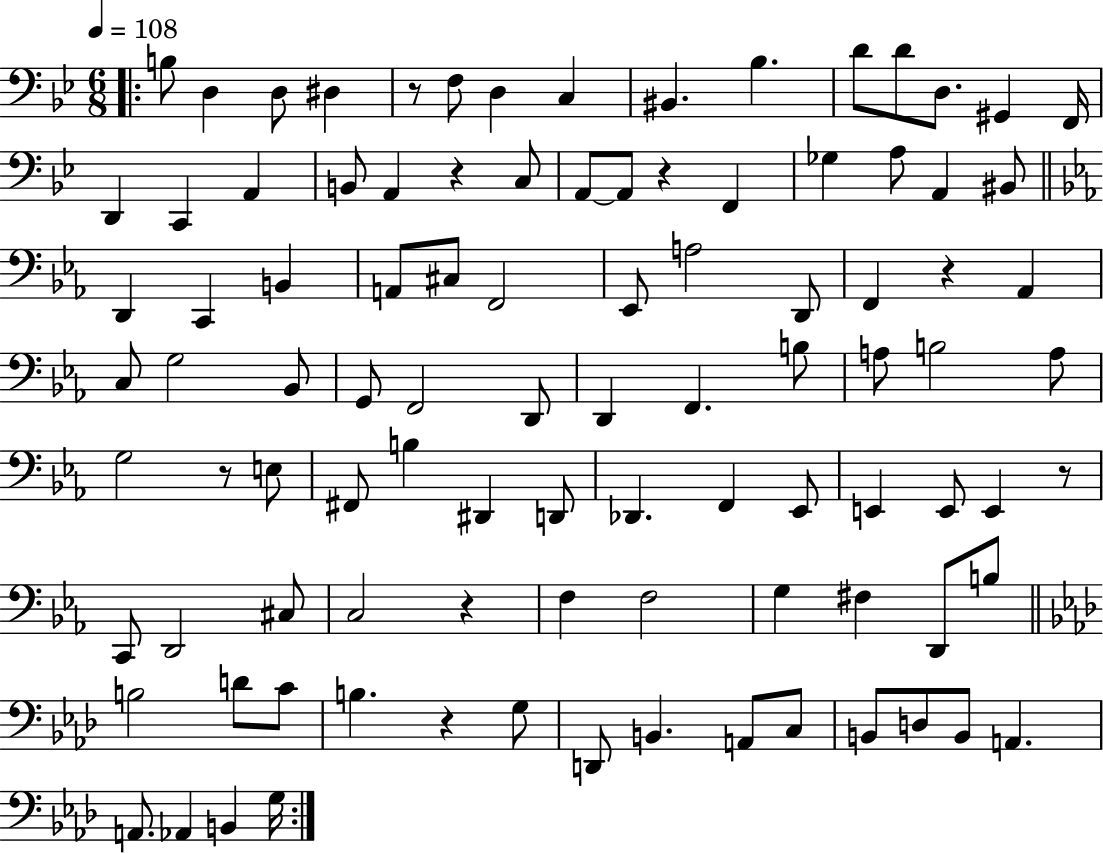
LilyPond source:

{
  \clef bass
  \numericTimeSignature
  \time 6/8
  \key bes \major
  \tempo 4 = 108
  \repeat volta 2 { \bar ".|:" b8 d4 d8 dis4 | r8 f8 d4 c4 | bis,4. bes4. | d'8 d'8 d8. gis,4 f,16 | \break d,4 c,4 a,4 | b,8 a,4 r4 c8 | a,8~ a,8 r4 f,4 | ges4 a8 a,4 bis,8 | \break \bar "||" \break \key ees \major d,4 c,4 b,4 | a,8 cis8 f,2 | ees,8 a2 d,8 | f,4 r4 aes,4 | \break c8 g2 bes,8 | g,8 f,2 d,8 | d,4 f,4. b8 | a8 b2 a8 | \break g2 r8 e8 | fis,8 b4 dis,4 d,8 | des,4. f,4 ees,8 | e,4 e,8 e,4 r8 | \break c,8 d,2 cis8 | c2 r4 | f4 f2 | g4 fis4 d,8 b8 | \break \bar "||" \break \key aes \major b2 d'8 c'8 | b4. r4 g8 | d,8 b,4. a,8 c8 | b,8 d8 b,8 a,4. | \break a,8. aes,4 b,4 g16 | }
}